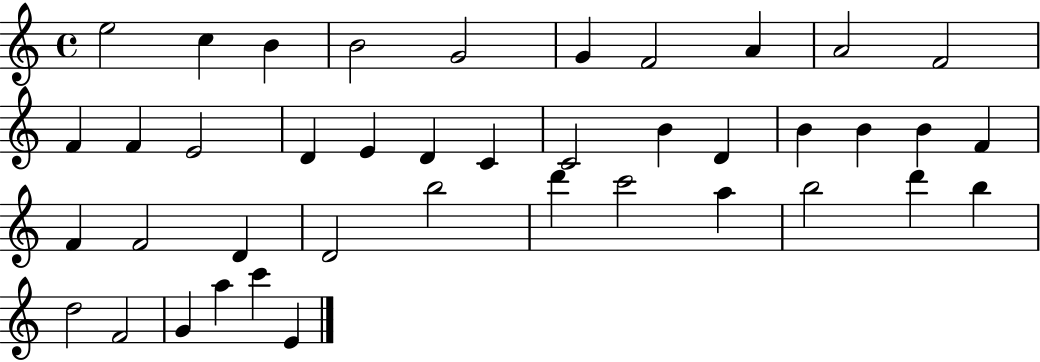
{
  \clef treble
  \time 4/4
  \defaultTimeSignature
  \key c \major
  e''2 c''4 b'4 | b'2 g'2 | g'4 f'2 a'4 | a'2 f'2 | \break f'4 f'4 e'2 | d'4 e'4 d'4 c'4 | c'2 b'4 d'4 | b'4 b'4 b'4 f'4 | \break f'4 f'2 d'4 | d'2 b''2 | d'''4 c'''2 a''4 | b''2 d'''4 b''4 | \break d''2 f'2 | g'4 a''4 c'''4 e'4 | \bar "|."
}